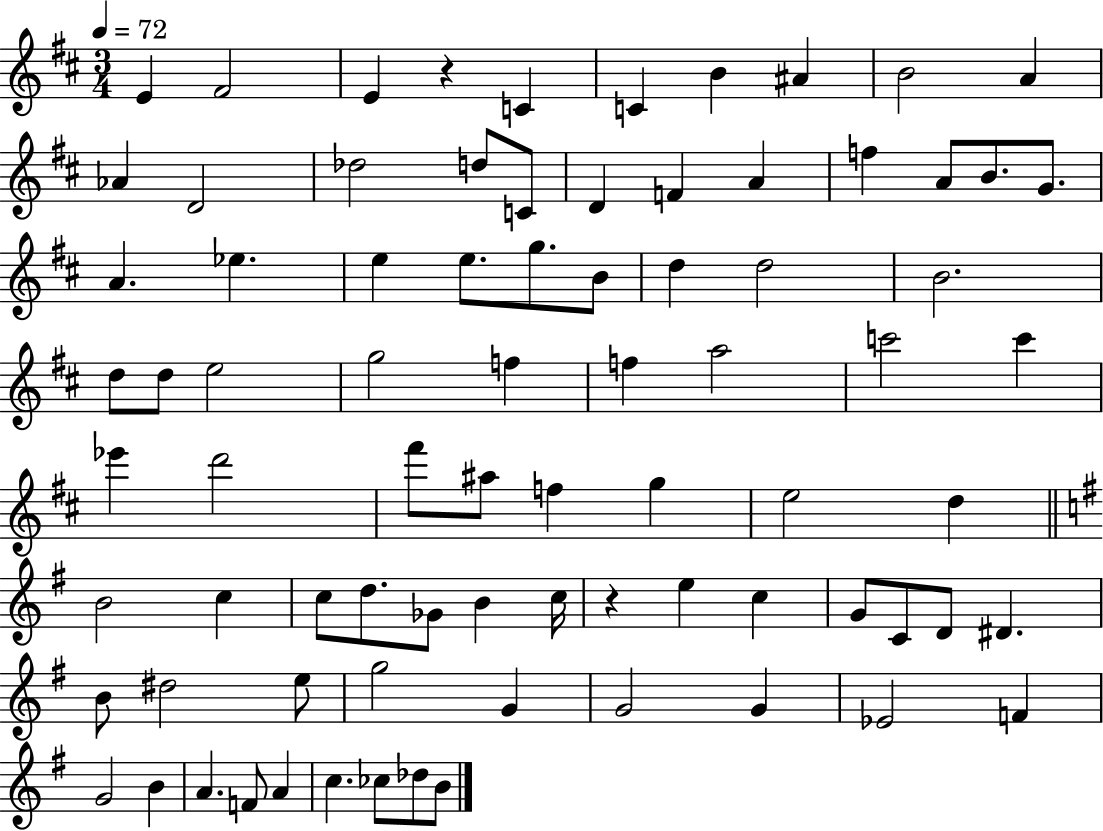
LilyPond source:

{
  \clef treble
  \numericTimeSignature
  \time 3/4
  \key d \major
  \tempo 4 = 72
  e'4 fis'2 | e'4 r4 c'4 | c'4 b'4 ais'4 | b'2 a'4 | \break aes'4 d'2 | des''2 d''8 c'8 | d'4 f'4 a'4 | f''4 a'8 b'8. g'8. | \break a'4. ees''4. | e''4 e''8. g''8. b'8 | d''4 d''2 | b'2. | \break d''8 d''8 e''2 | g''2 f''4 | f''4 a''2 | c'''2 c'''4 | \break ees'''4 d'''2 | fis'''8 ais''8 f''4 g''4 | e''2 d''4 | \bar "||" \break \key e \minor b'2 c''4 | c''8 d''8. ges'8 b'4 c''16 | r4 e''4 c''4 | g'8 c'8 d'8 dis'4. | \break b'8 dis''2 e''8 | g''2 g'4 | g'2 g'4 | ees'2 f'4 | \break g'2 b'4 | a'4. f'8 a'4 | c''4. ces''8 des''8 b'8 | \bar "|."
}